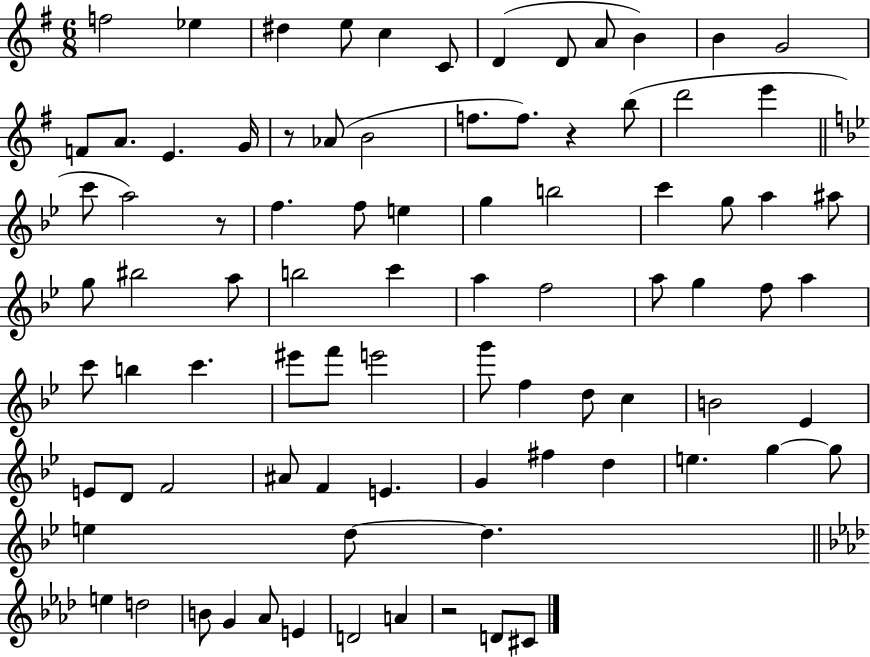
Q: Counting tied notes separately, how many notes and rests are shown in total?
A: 86